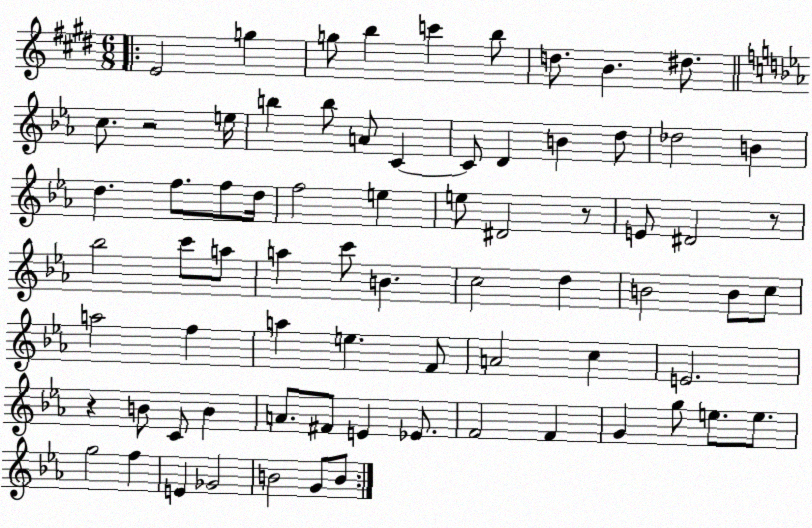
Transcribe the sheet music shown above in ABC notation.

X:1
T:
M:6/8
L:1/8
K:E
|: E4 =g2 | =g b2 =c'2 b | =d3/2 B3 ^d3/2 ||
K:Cm
c3/2 z4 =e/2 | =b2 =b =A C2- | C D2 =B2 d | _d4 =B2 |
d3 f3/2 f d/2 | f4 =e2 | =e ^D4 z | =E ^D4 z |
b4 c' =a | =a2 c' =B3 | c4 d2 | =B4 =B c |
=a4 f2 | =a2 =e3 F | =A4 c2 | =E6 |
z2 =B C =B2 | =A3/2 ^F =E2 _E3/2 | F4 F2 | G2 g =e3/2 =e3/2 |
g4 f2 | =E2 _G4 | =B4 G =B :|